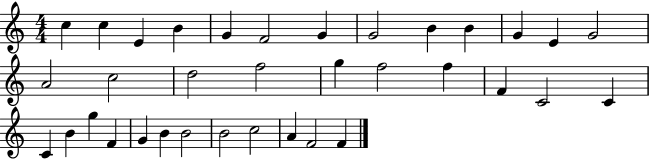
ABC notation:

X:1
T:
M:4/4
L:1/8
K:C
c2 c2 E2 B2 | G2 F4 G2 | G4 B2 B2 | G2 E2 G4 |
A4 c4 | d4 f4 | g2 f4 f2 | F2 C4 C2 |
C2 B2 g2 F2 | G2 B2 B4 | B4 c4 | A2 F4 F2 |]